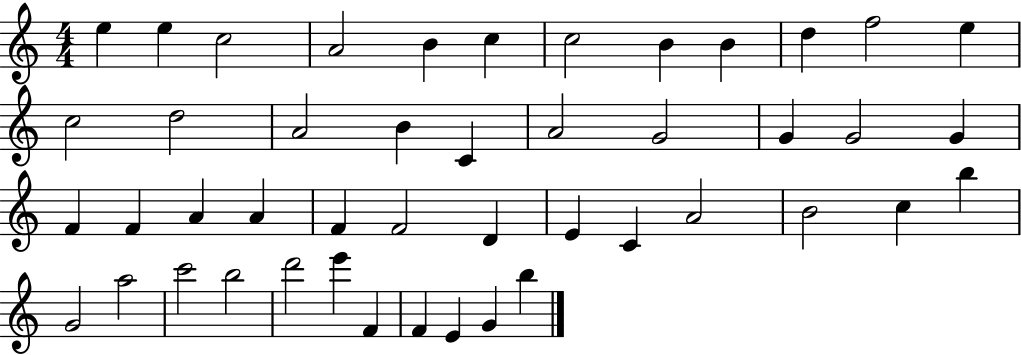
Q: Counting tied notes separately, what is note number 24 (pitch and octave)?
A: F4